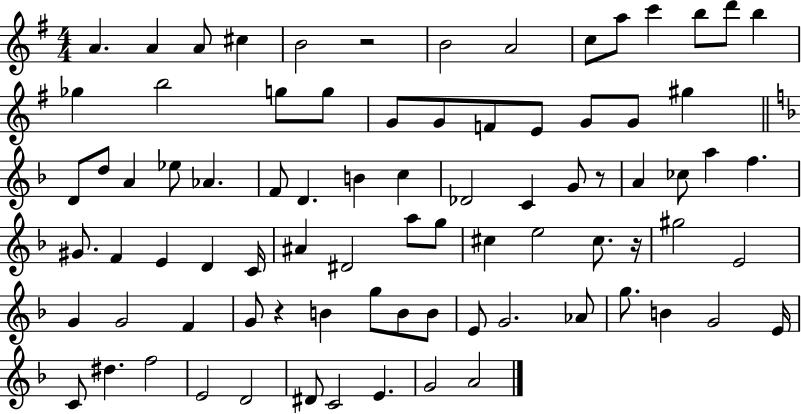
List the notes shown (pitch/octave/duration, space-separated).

A4/q. A4/q A4/e C#5/q B4/h R/h B4/h A4/h C5/e A5/e C6/q B5/e D6/e B5/q Gb5/q B5/h G5/e G5/e G4/e G4/e F4/e E4/e G4/e G4/e G#5/q D4/e D5/e A4/q Eb5/e Ab4/q. F4/e D4/q. B4/q C5/q Db4/h C4/q G4/e R/e A4/q Cb5/e A5/q F5/q. G#4/e. F4/q E4/q D4/q C4/s A#4/q D#4/h A5/e G5/e C#5/q E5/h C#5/e. R/s G#5/h E4/h G4/q G4/h F4/q G4/e R/q B4/q G5/e B4/e B4/e E4/e G4/h. Ab4/e G5/e. B4/q G4/h E4/s C4/e D#5/q. F5/h E4/h D4/h D#4/e C4/h E4/q. G4/h A4/h